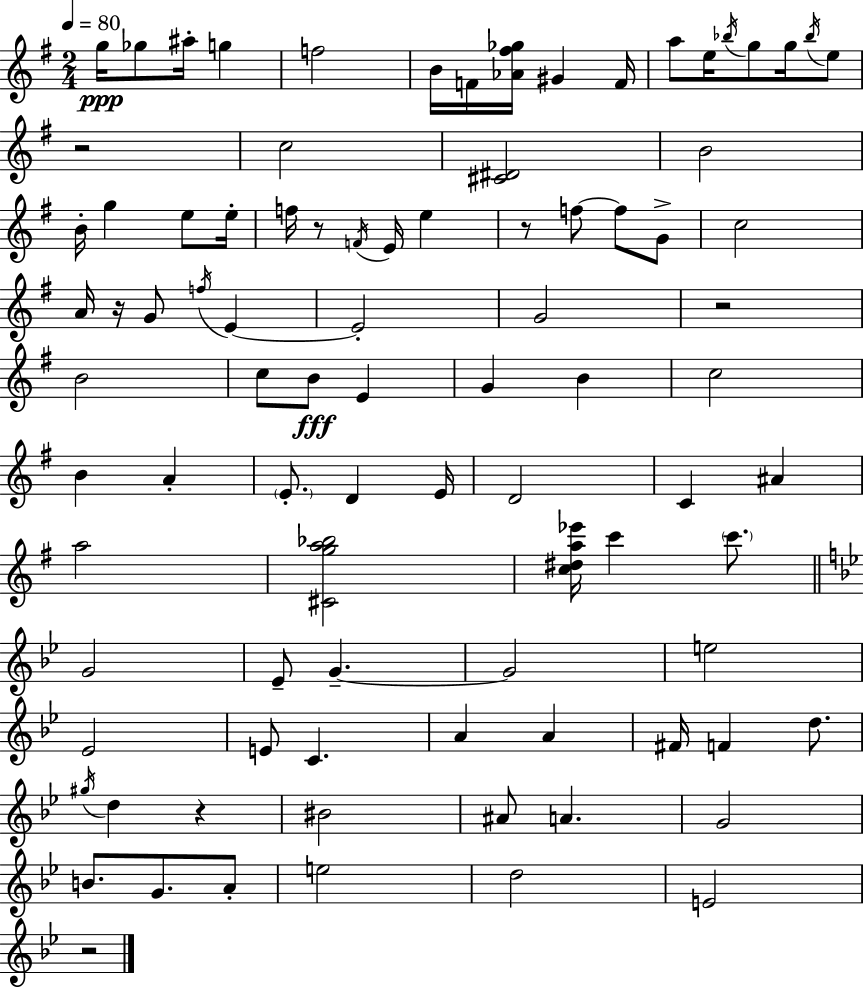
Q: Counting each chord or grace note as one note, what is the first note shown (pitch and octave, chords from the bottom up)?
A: G5